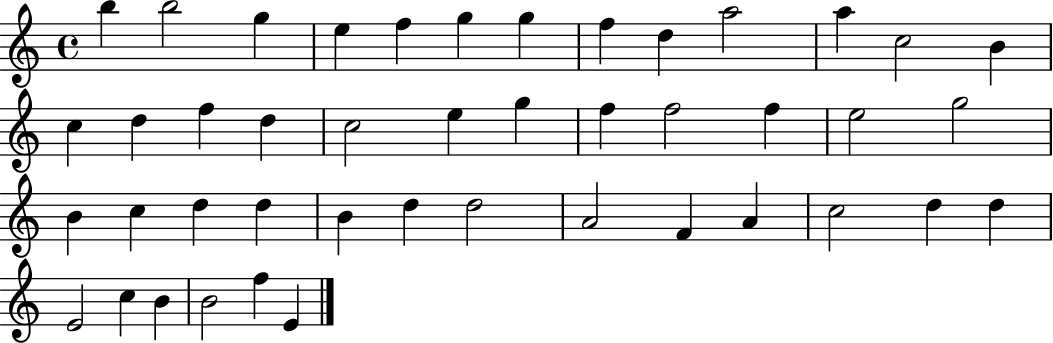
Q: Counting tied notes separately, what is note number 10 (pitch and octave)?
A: A5